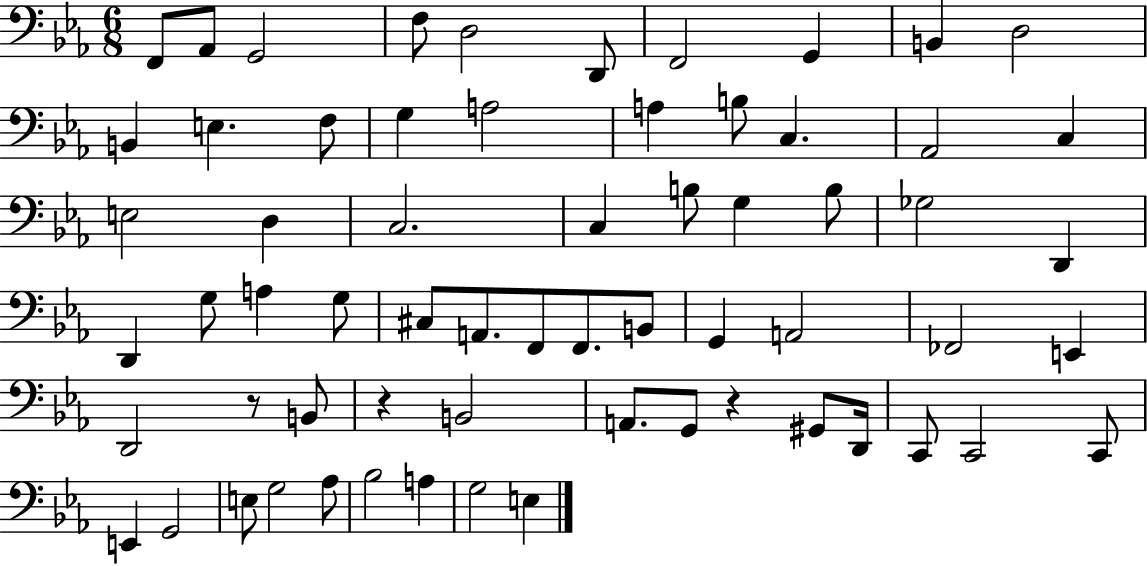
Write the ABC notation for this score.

X:1
T:
M:6/8
L:1/8
K:Eb clef=bass
F,, A,, G,,4 | F, D,4 D,, | F,,4 G,,2 | =B,,2 D,4 |
=B,,2 =E,3 F, | G,2 =A,4 | =A,2 =B, C,3 | A,,4 C,2 |
=E,4 D,2 | C,6 | C,2 =B, G,2 =B, | _G,4 D,,2 |
D,,2 G, =A,2 G, | ^C, =A,,3/2 F,, F,,3/2 =B,, | G,,2 =A,,4 | _F,,4 =E,,2 |
D,,4 z =B,, | z2 =B,,4 | =A,,3/2 G,, z2 ^G,, D,,/2 | C,, C,,4 C,, |
=E,,2 G,,4 | =E, G,4 A, | B,4 =A,2 | G,4 =E,2 |]